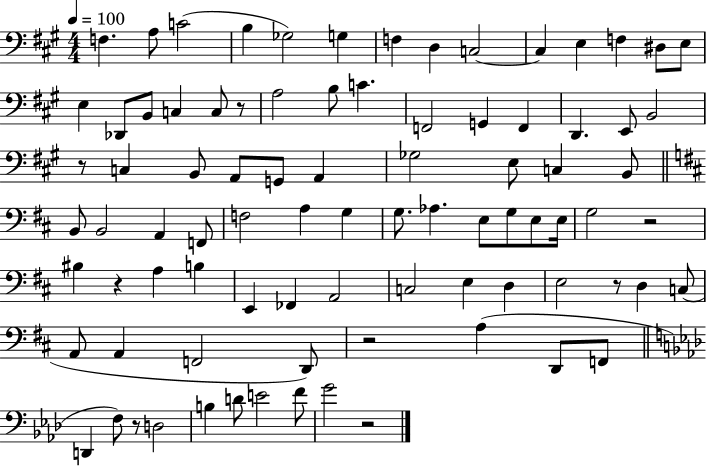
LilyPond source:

{
  \clef bass
  \numericTimeSignature
  \time 4/4
  \key a \major
  \tempo 4 = 100
  f4. a8 c'2( | b4 ges2) g4 | f4 d4 c2~ | c4 e4 f4 dis8 e8 | \break e4 des,8 b,8 c4 c8 r8 | a2 b8 c'4. | f,2 g,4 f,4 | d,4. e,8 b,2 | \break r8 c4 b,8 a,8 g,8 a,4 | ges2 e8 c4 b,8 | \bar "||" \break \key d \major b,8 b,2 a,4 f,8 | f2 a4 g4 | g8. aes4. e8 g8 e8 e16 | g2 r2 | \break bis4 r4 a4 b4 | e,4 fes,4 a,2 | c2 e4 d4 | e2 r8 d4 c8( | \break a,8 a,4 f,2 d,8) | r2 a4( d,8 f,8 | \bar "||" \break \key aes \major d,4 f8) r8 d2 | b4 d'8 e'2 f'8 | g'2 r2 | \bar "|."
}